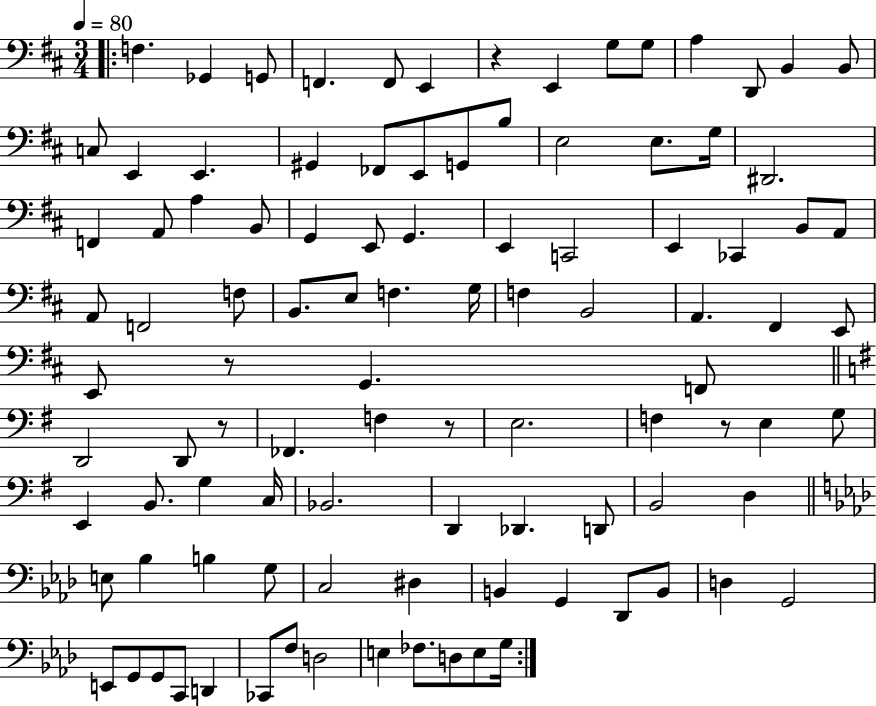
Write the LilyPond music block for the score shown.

{
  \clef bass
  \numericTimeSignature
  \time 3/4
  \key d \major
  \tempo 4 = 80
  \repeat volta 2 { \bar ".|:" f4. ges,4 g,8 | f,4. f,8 e,4 | r4 e,4 g8 g8 | a4 d,8 b,4 b,8 | \break c8 e,4 e,4. | gis,4 fes,8 e,8 g,8 b8 | e2 e8. g16 | dis,2. | \break f,4 a,8 a4 b,8 | g,4 e,8 g,4. | e,4 c,2 | e,4 ces,4 b,8 a,8 | \break a,8 f,2 f8 | b,8. e8 f4. g16 | f4 b,2 | a,4. fis,4 e,8 | \break e,8 r8 g,4. f,8 | \bar "||" \break \key g \major d,2 d,8 r8 | fes,4. f4 r8 | e2. | f4 r8 e4 g8 | \break e,4 b,8. g4 c16 | bes,2. | d,4 des,4. d,8 | b,2 d4 | \break \bar "||" \break \key aes \major e8 bes4 b4 g8 | c2 dis4 | b,4 g,4 des,8 b,8 | d4 g,2 | \break e,8 g,8 g,8 c,8 d,4 | ces,8 f8 d2 | e4 fes8. d8 e8 g16 | }
}